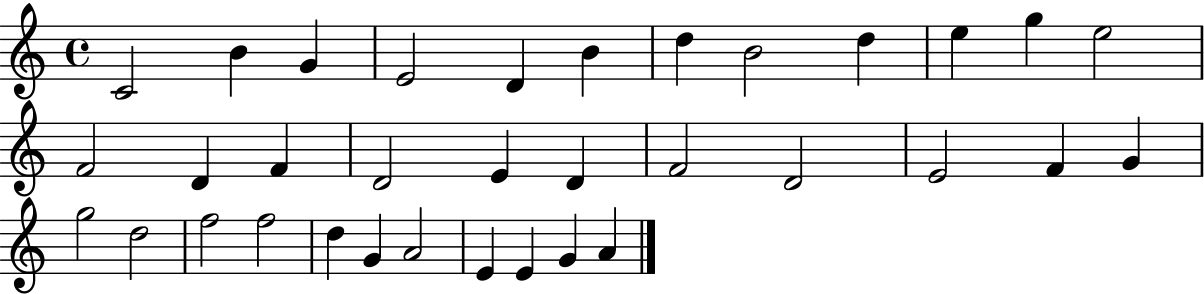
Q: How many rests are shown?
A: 0